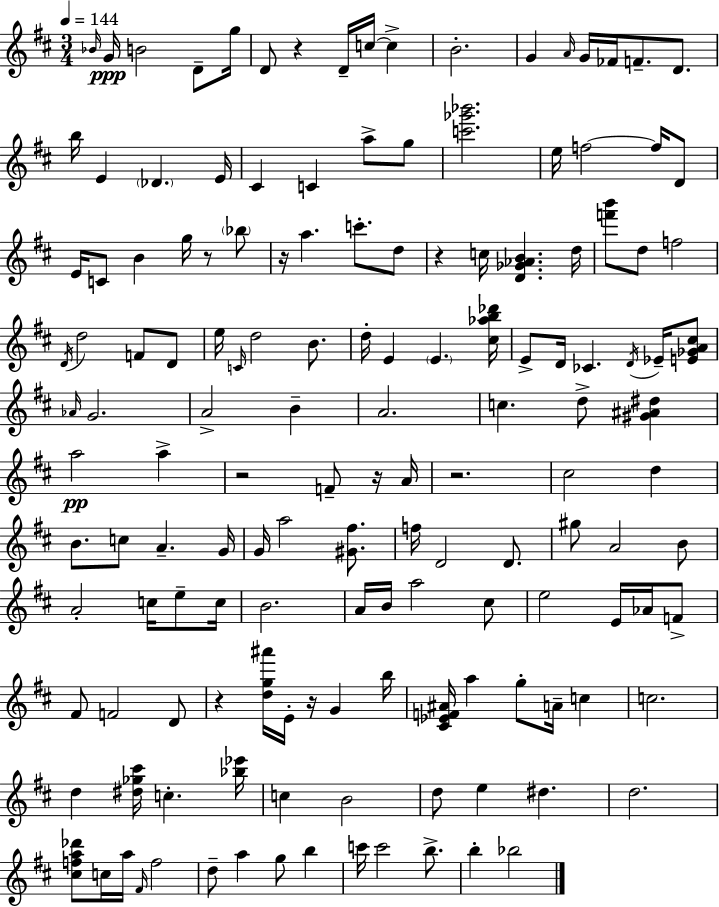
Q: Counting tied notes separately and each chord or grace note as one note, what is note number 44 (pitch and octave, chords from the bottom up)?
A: D4